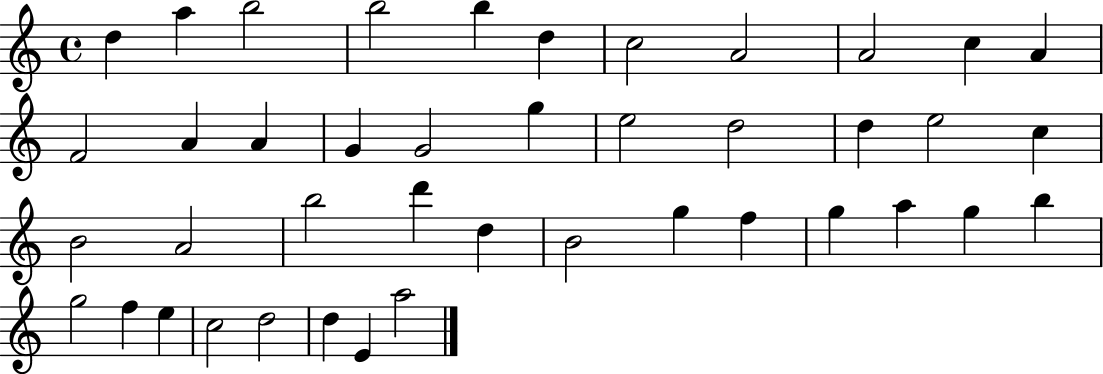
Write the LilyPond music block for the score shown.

{
  \clef treble
  \time 4/4
  \defaultTimeSignature
  \key c \major
  d''4 a''4 b''2 | b''2 b''4 d''4 | c''2 a'2 | a'2 c''4 a'4 | \break f'2 a'4 a'4 | g'4 g'2 g''4 | e''2 d''2 | d''4 e''2 c''4 | \break b'2 a'2 | b''2 d'''4 d''4 | b'2 g''4 f''4 | g''4 a''4 g''4 b''4 | \break g''2 f''4 e''4 | c''2 d''2 | d''4 e'4 a''2 | \bar "|."
}